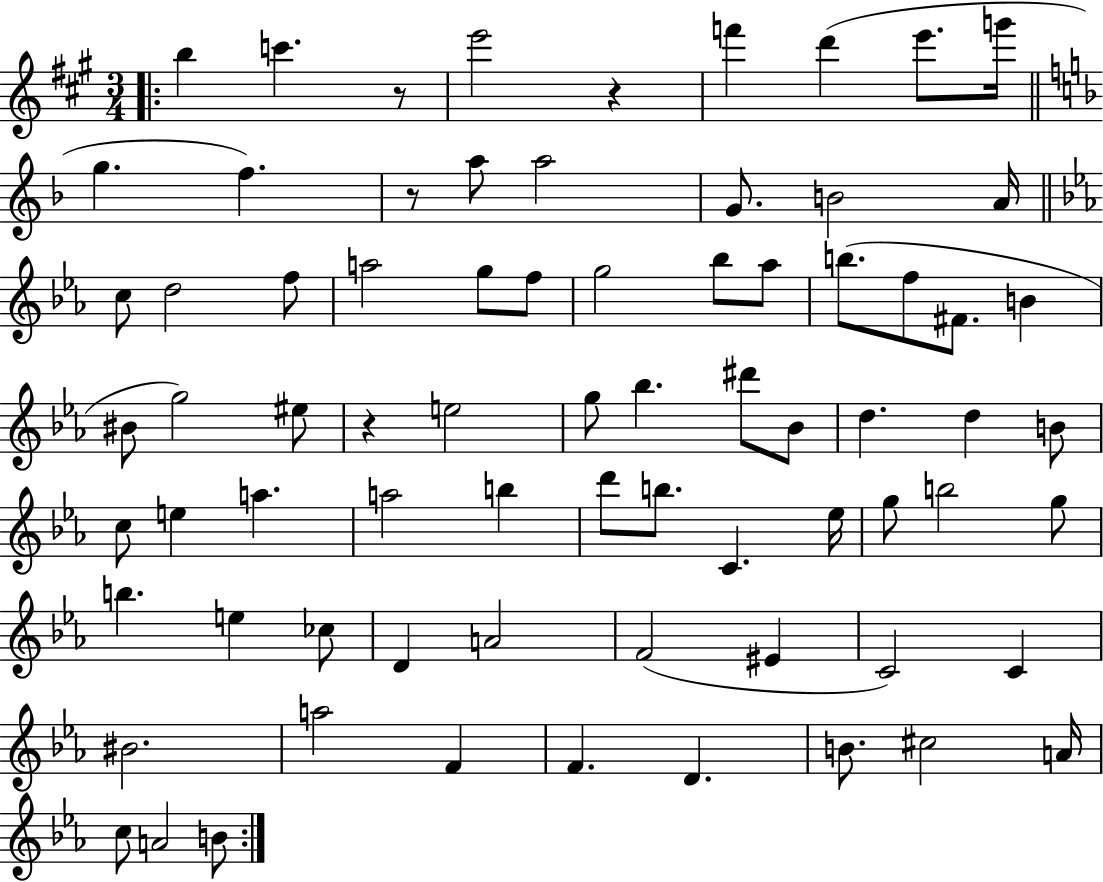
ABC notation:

X:1
T:
M:3/4
L:1/8
K:A
|: b2 =c'3 z | e'4 z2 | =f'2 (d'2 e'3/2 =g'/2 ||
K:F
g3 f3) | z a a4 | G3/2 =B4 A/2 ||
K:Cm
c d4 f | =a4 g f | g4 b a | (=b3/2 f ^F3/2 =B2 |
^B g4) ^e | z2 =e4 | g b3 ^d' B | d3 d2 =B |
c =e2 =a3 | =a4 =b2 | d' =b3/2 C3 e/2 | g =b4 g |
=b3 =e2 _c | D2 =A4 | (F4 ^E2 | C4) C2 |
^B6 | =a4 F2 | F3 D3 | =B3/2 ^c4 =A/2 |
c =A4 =B :|